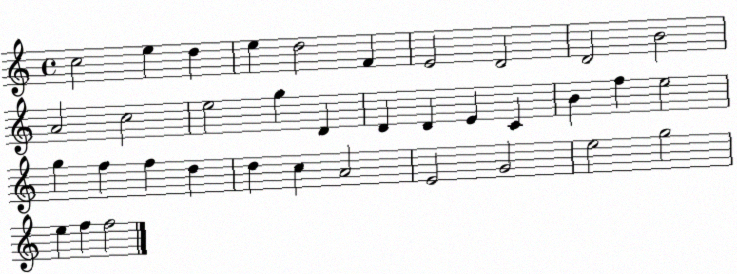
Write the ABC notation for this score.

X:1
T:
M:C
L:1/8
K:C
c4 e2 d2 | e2 d4 F2 | E4 D4 | D4 B4 |
A4 c4 | e4 g2 D2 | D2 D2 E2 C2 | B2 f2 e4 |
g2 f2 f2 d2 | d2 c2 A4 | E4 G4 | e4 g4 |
e2 f2 f4 |]